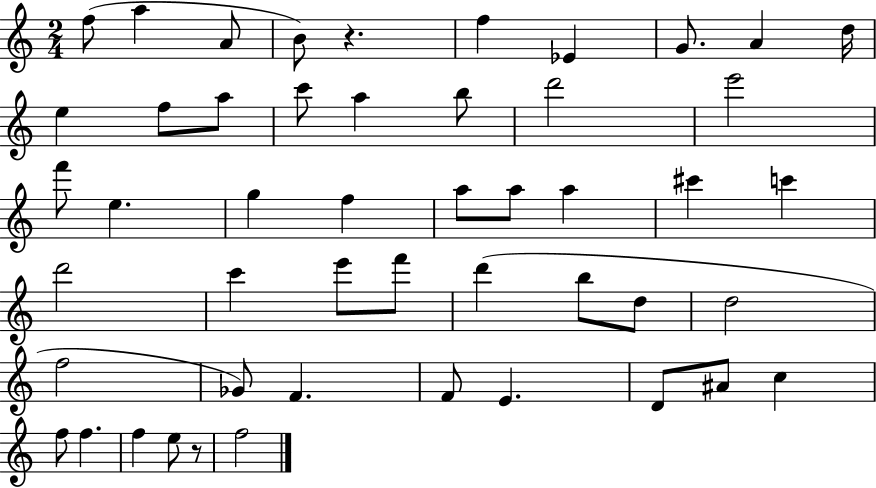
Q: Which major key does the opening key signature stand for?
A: C major